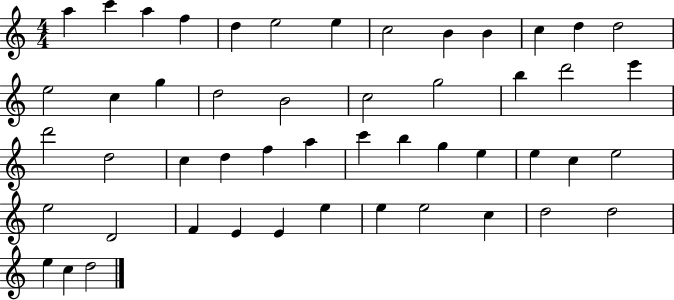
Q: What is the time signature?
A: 4/4